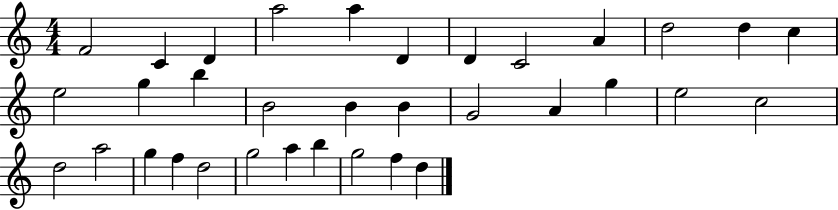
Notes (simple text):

F4/h C4/q D4/q A5/h A5/q D4/q D4/q C4/h A4/q D5/h D5/q C5/q E5/h G5/q B5/q B4/h B4/q B4/q G4/h A4/q G5/q E5/h C5/h D5/h A5/h G5/q F5/q D5/h G5/h A5/q B5/q G5/h F5/q D5/q